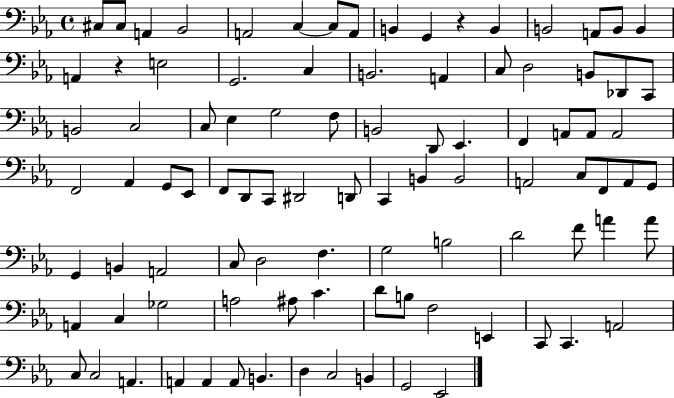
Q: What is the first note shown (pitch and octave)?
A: C#3